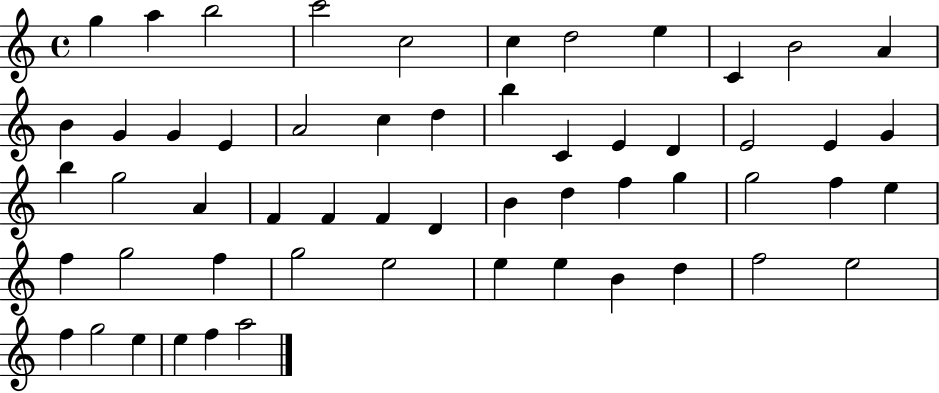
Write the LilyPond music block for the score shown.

{
  \clef treble
  \time 4/4
  \defaultTimeSignature
  \key c \major
  g''4 a''4 b''2 | c'''2 c''2 | c''4 d''2 e''4 | c'4 b'2 a'4 | \break b'4 g'4 g'4 e'4 | a'2 c''4 d''4 | b''4 c'4 e'4 d'4 | e'2 e'4 g'4 | \break b''4 g''2 a'4 | f'4 f'4 f'4 d'4 | b'4 d''4 f''4 g''4 | g''2 f''4 e''4 | \break f''4 g''2 f''4 | g''2 e''2 | e''4 e''4 b'4 d''4 | f''2 e''2 | \break f''4 g''2 e''4 | e''4 f''4 a''2 | \bar "|."
}